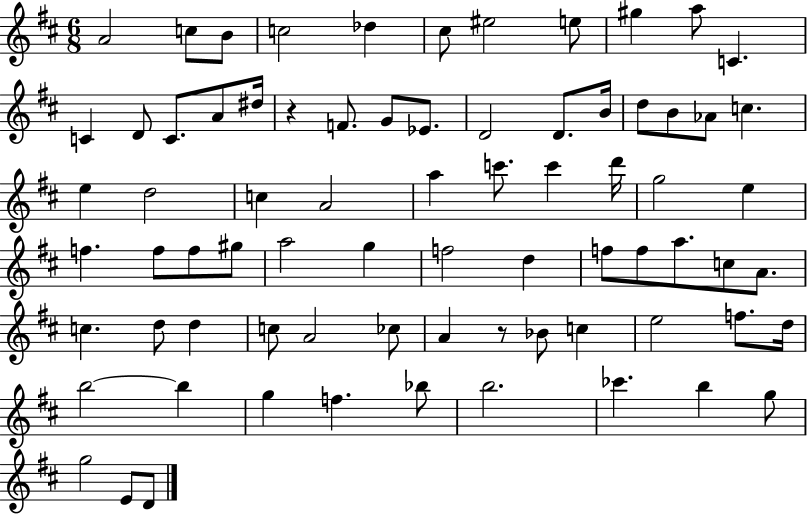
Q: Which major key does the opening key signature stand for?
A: D major